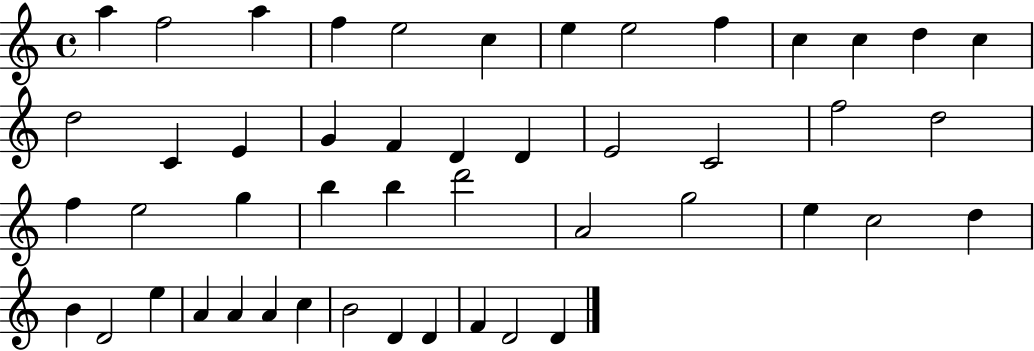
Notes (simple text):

A5/q F5/h A5/q F5/q E5/h C5/q E5/q E5/h F5/q C5/q C5/q D5/q C5/q D5/h C4/q E4/q G4/q F4/q D4/q D4/q E4/h C4/h F5/h D5/h F5/q E5/h G5/q B5/q B5/q D6/h A4/h G5/h E5/q C5/h D5/q B4/q D4/h E5/q A4/q A4/q A4/q C5/q B4/h D4/q D4/q F4/q D4/h D4/q